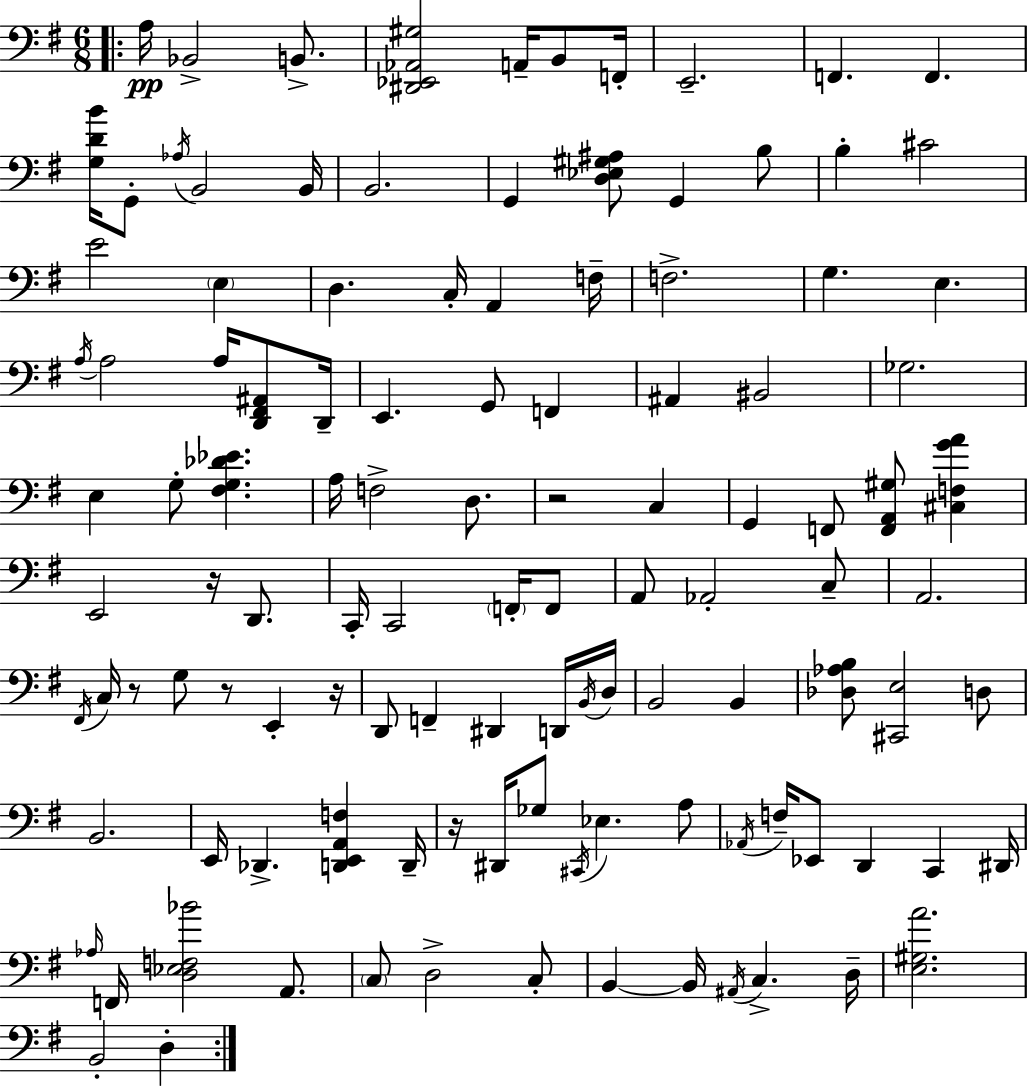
X:1
T:
M:6/8
L:1/8
K:G clef=bass
|: !pp!A,/2 !accent!_B,,4 !accent!=B,,3/2 | [^D,,_E,,_A,,^G,]4 !tenuto!=A,,/2 B,, .=F,,/2 | !tenuto!E,,6 | =F,,3 =F,,3 |
[G,DB]/2 .G,, {/_A,/2} B,,4 B,,/2 | B,,6 | G,,2 [D,_E,^G,^A,] =G,,2 B, | .B,2 ^C4 |
E4 E,2 | D,3 .C,/2 A,,2 !tenuto!=F,/2 | !accent!=F,6 | G,3 E,3 |
{/A,/2} A,4 A,/2 [D,,F,,^A,,] !tenuto!D,,/2 | E,,3 G,, =F,,2 | ^A,,2 ^B,,4 | _G,6 |
E,2 .G, [F,G,_D_E]3 | A,/2 !accent!=F,4 D,3/2 | z4 C,2 | G,,2 =F,, [=F,,A,,^G,] [^C,=F,=GA]2 |
E,,4 z/2 D,,3/2 | .C,,/2 C,,4 .=F,,/2 =F,, | A,, ._A,,4 !tenuto!C, | A,,6 |
{/F,,/2} C,/2 z G, z .E,,2 z/2 | D,, !tenuto!=F,,2 ^D,,2 =D,,/2 {/B,,/2} =D,/2 | B,,4 B,,2 | [_D,_A,B,] [^C,,E,]4 =D, |
B,,6 | E,,/2 !accent!_D,,3 [=D,,E,,A,,=F,]2 !tenuto!=D,,/2 | z/2 ^D,,/2 _G, {/^C,,/2} _E,3 A, | {/_A,,/2} !tenuto!=F,/2 _E,, D,,2 C,,2 ^D,,/2 |
{_A,/2} =F,,/2 [D,_E,=F,_B]4 =A,,3/2 | C, !accent!D,4 .C, | B,,2- B,,/2 {/^A,,/2} !accent!C,3 !tenuto!D,/2 | [E,^G,A]6 |
.B,,4 .D,2 :|